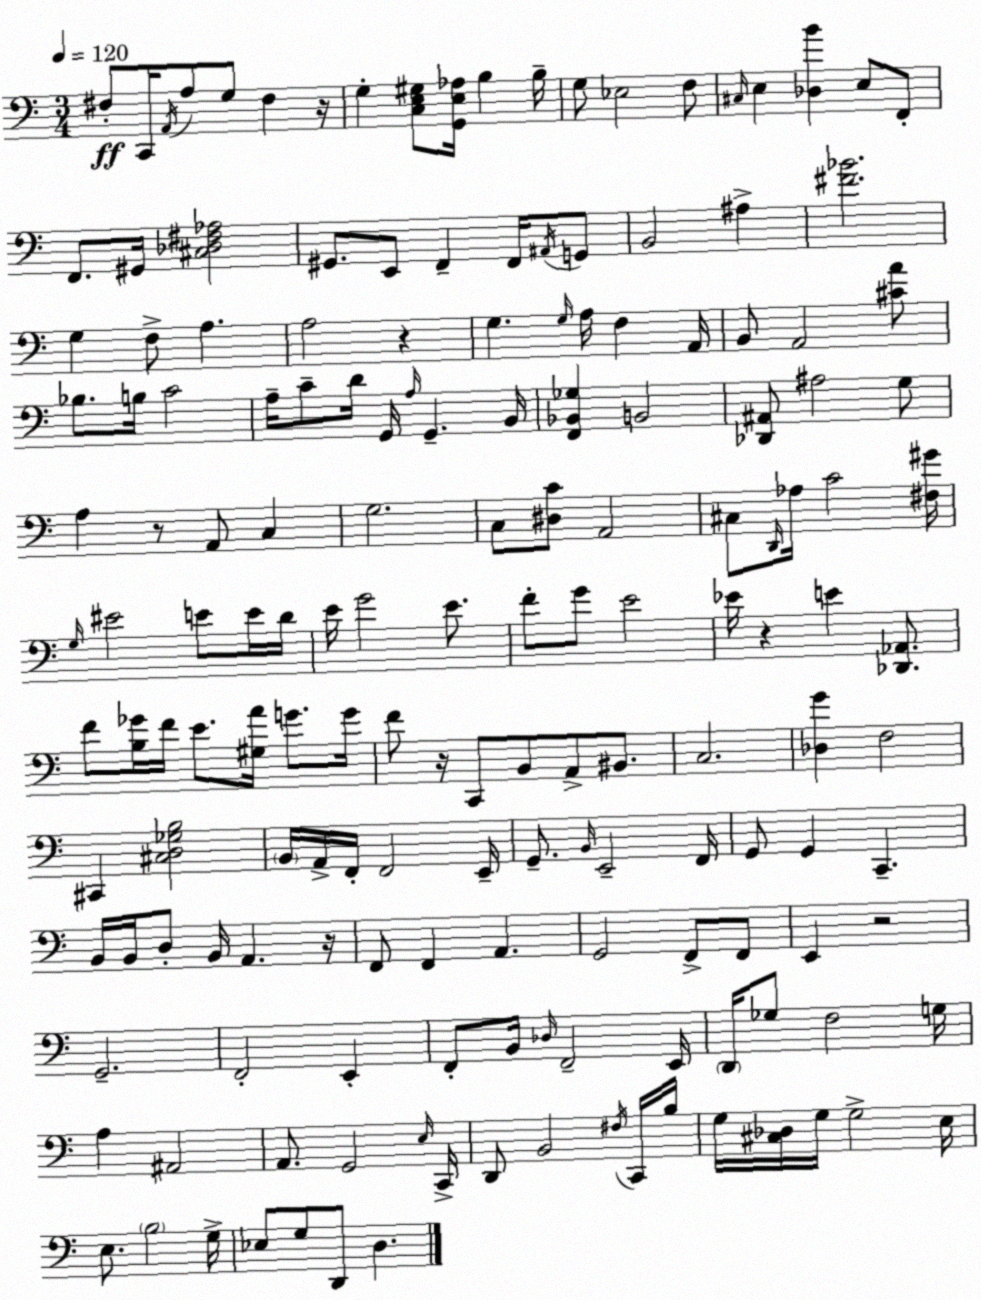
X:1
T:
M:3/4
L:1/8
Q:1/4=120
K:C clef=bass
!ff!.^F, C,,/2 {/A,,/2} A, G, ^F,2 z/2 | .G,2 [C,E,^G,] [=G,,E,_A,]/2 B,2 !tenuto!B,/2 | G, _E,4 F, | {^C,/2} E,2 [_D,B]2 E, .F,, |
F,,3/2 ^G,,/2 [^C,_D,^F,_A,]4 | ^G,,3/2 E,, !tenuto!F,,2 F,,/2 {/^A,,/2} =G,, | B,,4 !accent!^A,2 | [^F_B]6 |
G,2 !accent!F, A,3 | A,4 z2 | G,3 {G,/2} A,/2 F,2 A,,/2 | B,, A,,4 [^CA] |
_B,3/2 =B,/2 C4 | !tenuto!A,/2 !tenuto!C D/2 G,,/2 {A,/2} !tenuto!G,,3 B,,/2 | [F,,_B,,_G,]2 =B,,4 | [_D,,^A,,] ^A,4 G, |
A,2 z A,, C,2 | G,6 | C, [^D,C] A,,4 | ^C, {D,,/2} _A,/2 =C4 [^F,^G]/2 |
{G,/2} ^E4 =E =E/2 D/2 | E/2 G4 E3/2 | .F G E4 | _E/2 z2 =E2 [_D,,_A,,]3/2 |
F [B,_G]/2 F/2 E3/2 [^G,A]/2 =G3/2 =G/2 | F z/2 C,, B,, !accent!A,, ^B,,3/2 | C,6 | [_D,G]2 F,4 |
^C,,2 [^C,D,_G,B,]4 | B,,/2 !accent!A,,/2 .F,,/2 F,,4 !tenuto!E,,/2 | !tenuto!G,,3/2 {B,,/2} !tenuto!E,,4 F,,/2 | G,, G,,2 !tenuto!C,,3 |
B,,/2 B,,/2 .D, B,,/2 A,,3 z/2 | F,, F,,2 A,,3 | G,,4 !accent!F,, F,, | E,,2 z4 |
!tenuto!G,,6 | .F,,4 .E,,2 | .F,, B,,/2 {_D,/2} !tenuto!F,,4 E,,/2 | D,,/2 _G, F,4 =G,/2 |
A,2 ^A,,4 | A,,3/2 G,,4 {E,/2} !accent!C,,/2 | D,, B,,4 {/^F,/2} C,,/2 B,/2 | G,/2 [^C,_D,]/2 G,/2 !accent!G,4 E,/2 |
E,3/2 B,4 !accent!G,/2 | _E, G, D,, D,3 |]